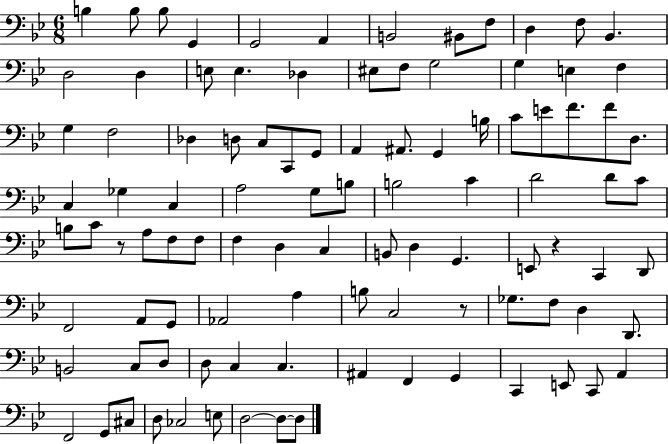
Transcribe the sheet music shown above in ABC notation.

X:1
T:
M:6/8
L:1/8
K:Bb clef=bass
=B,2 =B, =B, G,,2 | G,,4 A,,2 | =B,,4 ^B,, F, | D,2 F, B,,3 |
D,4 D,2 | =E, =E,3 _D,2 | ^E, F, G,4 | G,2 =E,2 F,2 |
G,2 F,4 | _D,2 =D, C, C,, G,, | A,,2 ^A,,3/2 G,,2 =B,/2 | C =E F3/2 F D,3/2 |
C,2 _G,2 C,2 | A,4 G, =B, | =B,4 C2 | D4 D C |
=B, C z A, F, F, | F,2 D,2 C,2 | =B,, D,2 G,,3 | =E,, z2 C,,2 D,, |
F,,4 A,, G,, | _A,,4 =A,2 | =B, C,4 z | _G,3/2 F, D,2 D,,3/2 |
=B,,4 C, D, | D, C,2 C,3 | ^A,,2 F,,2 G,,2 | C,,2 =E,, C,, A,,2 |
F,,4 G,, ^C, | D, _C,4 =E, | D,4- D,- D, |]